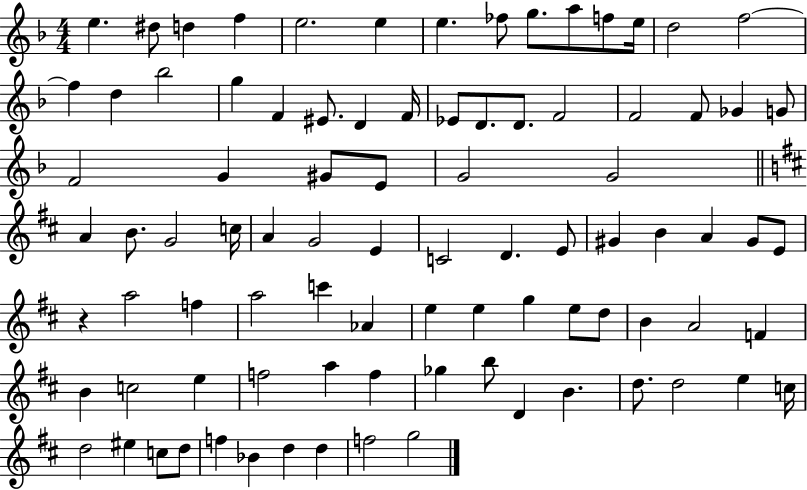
{
  \clef treble
  \numericTimeSignature
  \time 4/4
  \key f \major
  e''4. dis''8 d''4 f''4 | e''2. e''4 | e''4. fes''8 g''8. a''8 f''8 e''16 | d''2 f''2~ | \break f''4 d''4 bes''2 | g''4 f'4 eis'8. d'4 f'16 | ees'8 d'8. d'8. f'2 | f'2 f'8 ges'4 g'8 | \break f'2 g'4 gis'8 e'8 | g'2 g'2 | \bar "||" \break \key b \minor a'4 b'8. g'2 c''16 | a'4 g'2 e'4 | c'2 d'4. e'8 | gis'4 b'4 a'4 gis'8 e'8 | \break r4 a''2 f''4 | a''2 c'''4 aes'4 | e''4 e''4 g''4 e''8 d''8 | b'4 a'2 f'4 | \break b'4 c''2 e''4 | f''2 a''4 f''4 | ges''4 b''8 d'4 b'4. | d''8. d''2 e''4 c''16 | \break d''2 eis''4 c''8 d''8 | f''4 bes'4 d''4 d''4 | f''2 g''2 | \bar "|."
}